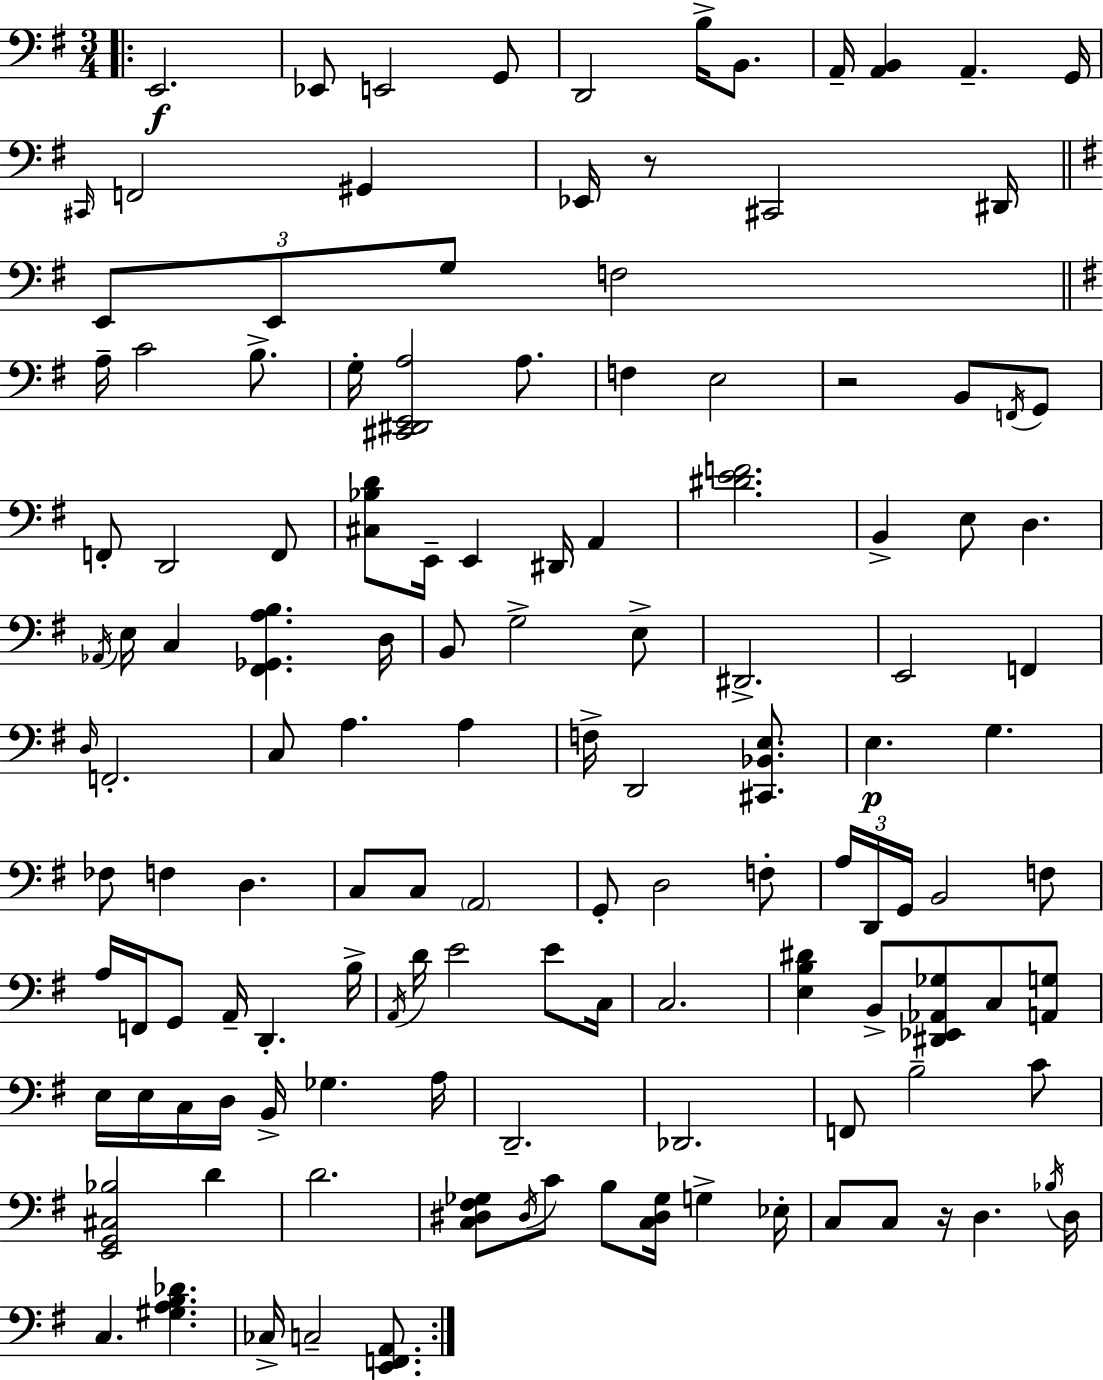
{
  \clef bass
  \numericTimeSignature
  \time 3/4
  \key e \minor
  \repeat volta 2 { \bar ".|:" e,2.\f | ees,8 e,2 g,8 | d,2 b16-> b,8. | a,16-- <a, b,>4 a,4.-- g,16 | \break \grace { cis,16 } f,2 gis,4 | ees,16 r8 cis,2 dis,16 | \bar "||" \break \key e \minor \tuplet 3/2 { e,8 e,8 g8 } f2 | \bar "||" \break \key g \major a16-- c'2 b8.-> | g16-. <cis, dis, e, a>2 a8. | f4 e2 | r2 b,8 \acciaccatura { f,16 } g,8 | \break f,8-. d,2 f,8 | <cis bes d'>8 e,16-- e,4 dis,16 a,4 | <dis' e' f'>2. | b,4-> e8 d4. | \break \acciaccatura { aes,16 } e16 c4 <fis, ges, a b>4. d16 | b,8 g2-> e8-> | dis,2.-> | e,2 f,4 | \break \grace { d16 } f,2.-. | c8 a4. a4 | f16-> d,2 <cis, bes, e>8. | e4.\p g4. | \break fes8 f4 d4. | c8 c8 \parenthesize a,2 | g,8-. d2 f8-. | \tuplet 3/2 { a16 d,16 g,16 } b,2 f8 | \break a16 f,16 g,8 a,16-- d,4.-. b16-> | \acciaccatura { a,16 } d'16 e'2 e'8 c16 | c2. | <e b dis'>4 b,8-> <dis, ees, aes, ges>8 c8 <a, g>8 | \break e16 e16 c16 d16 b,16-> ges4. a16 | d,2.-- | des,2. | f,8 b2-- c'8 | \break <e, g, cis bes>2 d'4 | d'2. | <c dis fis ges>8 \acciaccatura { dis16 } c'8 b8 <c dis ges>16 g4-> ees16-. | c8 c8 r16 d4. \acciaccatura { bes16 } d16 | \break c4. <gis a b des'>4. | ces16-> c2-- <e, f, a,>8. | }
}